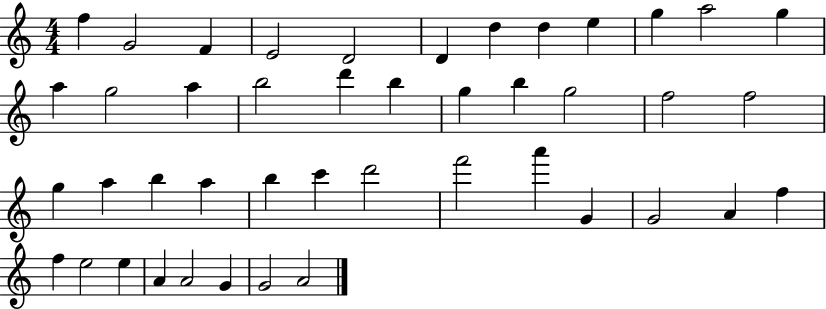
F5/q G4/h F4/q E4/h D4/h D4/q D5/q D5/q E5/q G5/q A5/h G5/q A5/q G5/h A5/q B5/h D6/q B5/q G5/q B5/q G5/h F5/h F5/h G5/q A5/q B5/q A5/q B5/q C6/q D6/h F6/h A6/q G4/q G4/h A4/q F5/q F5/q E5/h E5/q A4/q A4/h G4/q G4/h A4/h